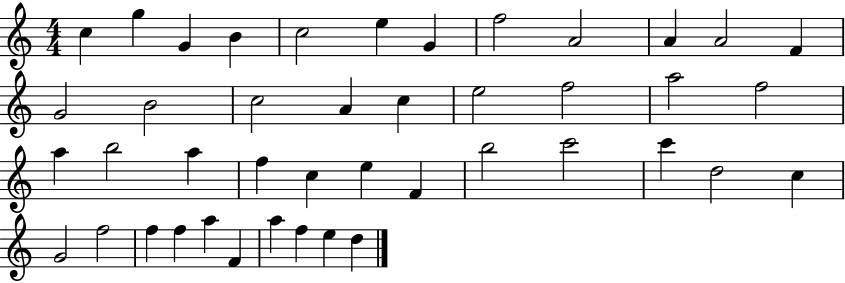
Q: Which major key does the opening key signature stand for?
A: C major